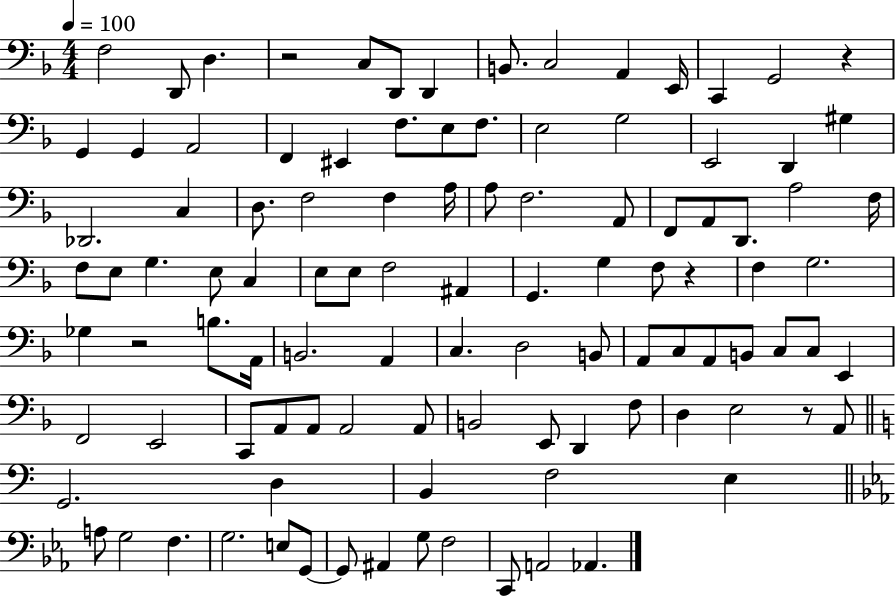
{
  \clef bass
  \numericTimeSignature
  \time 4/4
  \key f \major
  \tempo 4 = 100
  f2 d,8 d4. | r2 c8 d,8 d,4 | b,8. c2 a,4 e,16 | c,4 g,2 r4 | \break g,4 g,4 a,2 | f,4 eis,4 f8. e8 f8. | e2 g2 | e,2 d,4 gis4 | \break des,2. c4 | d8. f2 f4 a16 | a8 f2. a,8 | f,8 a,8 d,8. a2 f16 | \break f8 e8 g4. e8 c4 | e8 e8 f2 ais,4 | g,4. g4 f8 r4 | f4 g2. | \break ges4 r2 b8. a,16 | b,2. a,4 | c4. d2 b,8 | a,8 c8 a,8 b,8 c8 c8 e,4 | \break f,2 e,2 | c,8 a,8 a,8 a,2 a,8 | b,2 e,8 d,4 f8 | d4 e2 r8 a,8 | \break \bar "||" \break \key a \minor g,2. d4 | b,4 f2 e4 | \bar "||" \break \key ees \major a8 g2 f4. | g2. e8 g,8~ | g,8 ais,4 g8 f2 | c,8 a,2 aes,4. | \break \bar "|."
}